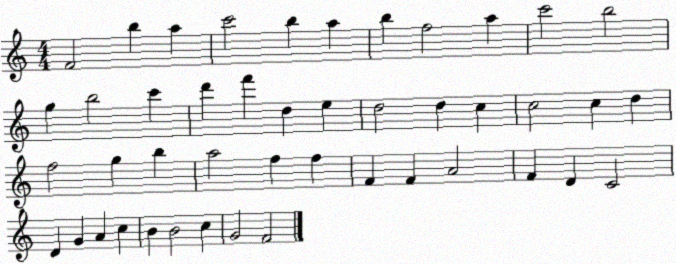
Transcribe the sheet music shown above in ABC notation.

X:1
T:
M:4/4
L:1/8
K:C
F4 b2 a2 | c'4 b2 a2 | b2 f4 a2 | c'4 b4 |
g2 b4 c'2 | d'2 f'2 d2 e2 | d4 d2 c2 | c4 c2 d2 |
f4 g2 b2 | a4 f2 f2 | F2 F2 A4 | F2 D2 C4 |
D2 G2 A2 c2 | B2 B4 c2 | G4 F4 |]